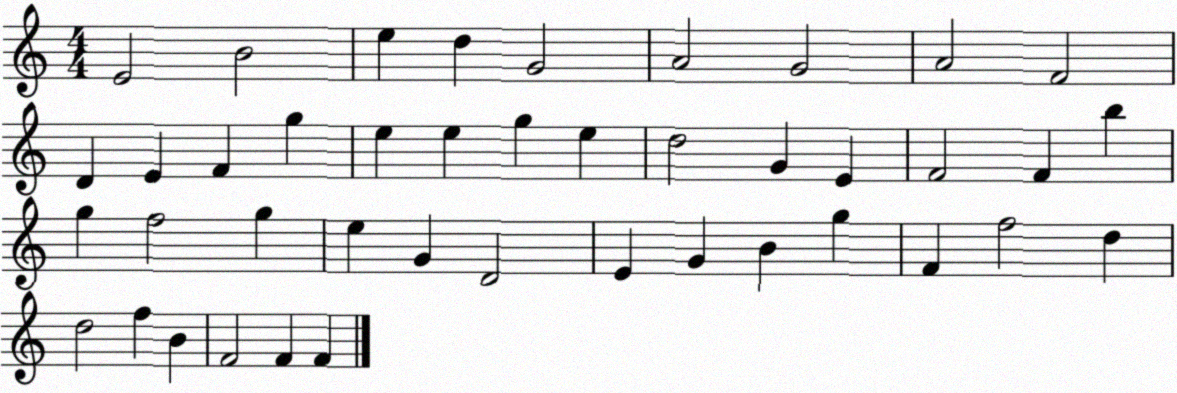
X:1
T:
M:4/4
L:1/8
K:C
E4 B4 | e2 d2 G4 | A4 G4 | A4 F4 |
D2 E2 F2 g2 | e2 e2 g2 e2 | d4 G2 E2 | F4 F2 b2 |
g2 f4 g2 | e2 G2 D4 | E2 G2 B2 g2 | F2 f4 d2 |
d4 f2 B2 | F4 F2 F2 |]